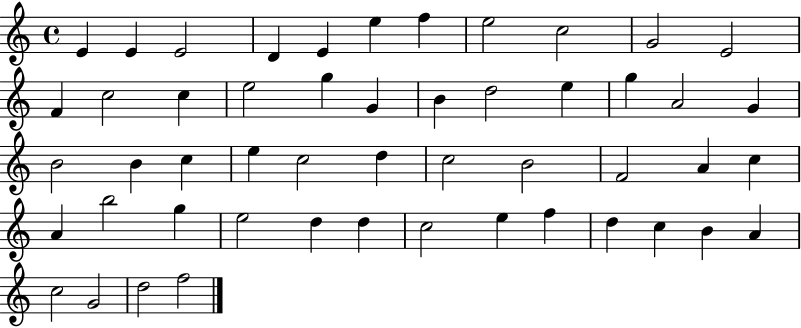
{
  \clef treble
  \time 4/4
  \defaultTimeSignature
  \key c \major
  e'4 e'4 e'2 | d'4 e'4 e''4 f''4 | e''2 c''2 | g'2 e'2 | \break f'4 c''2 c''4 | e''2 g''4 g'4 | b'4 d''2 e''4 | g''4 a'2 g'4 | \break b'2 b'4 c''4 | e''4 c''2 d''4 | c''2 b'2 | f'2 a'4 c''4 | \break a'4 b''2 g''4 | e''2 d''4 d''4 | c''2 e''4 f''4 | d''4 c''4 b'4 a'4 | \break c''2 g'2 | d''2 f''2 | \bar "|."
}